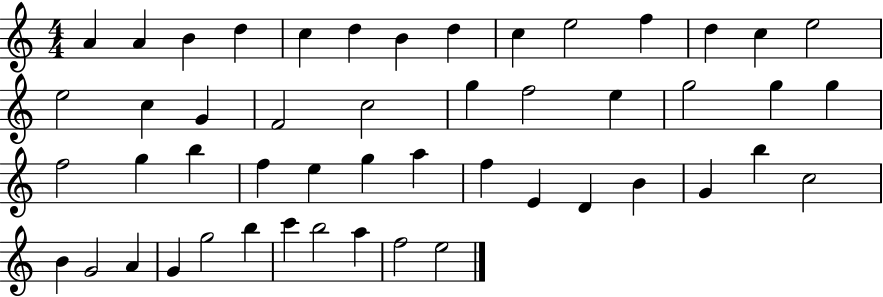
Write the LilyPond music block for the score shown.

{
  \clef treble
  \numericTimeSignature
  \time 4/4
  \key c \major
  a'4 a'4 b'4 d''4 | c''4 d''4 b'4 d''4 | c''4 e''2 f''4 | d''4 c''4 e''2 | \break e''2 c''4 g'4 | f'2 c''2 | g''4 f''2 e''4 | g''2 g''4 g''4 | \break f''2 g''4 b''4 | f''4 e''4 g''4 a''4 | f''4 e'4 d'4 b'4 | g'4 b''4 c''2 | \break b'4 g'2 a'4 | g'4 g''2 b''4 | c'''4 b''2 a''4 | f''2 e''2 | \break \bar "|."
}